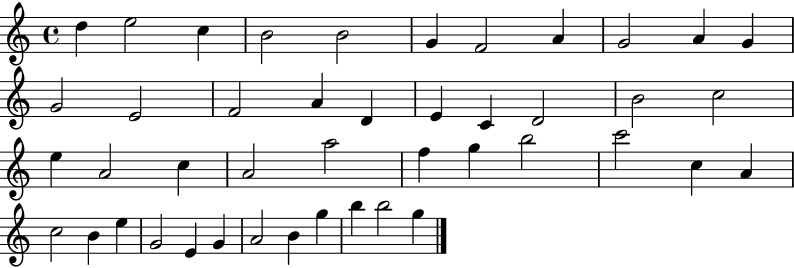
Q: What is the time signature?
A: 4/4